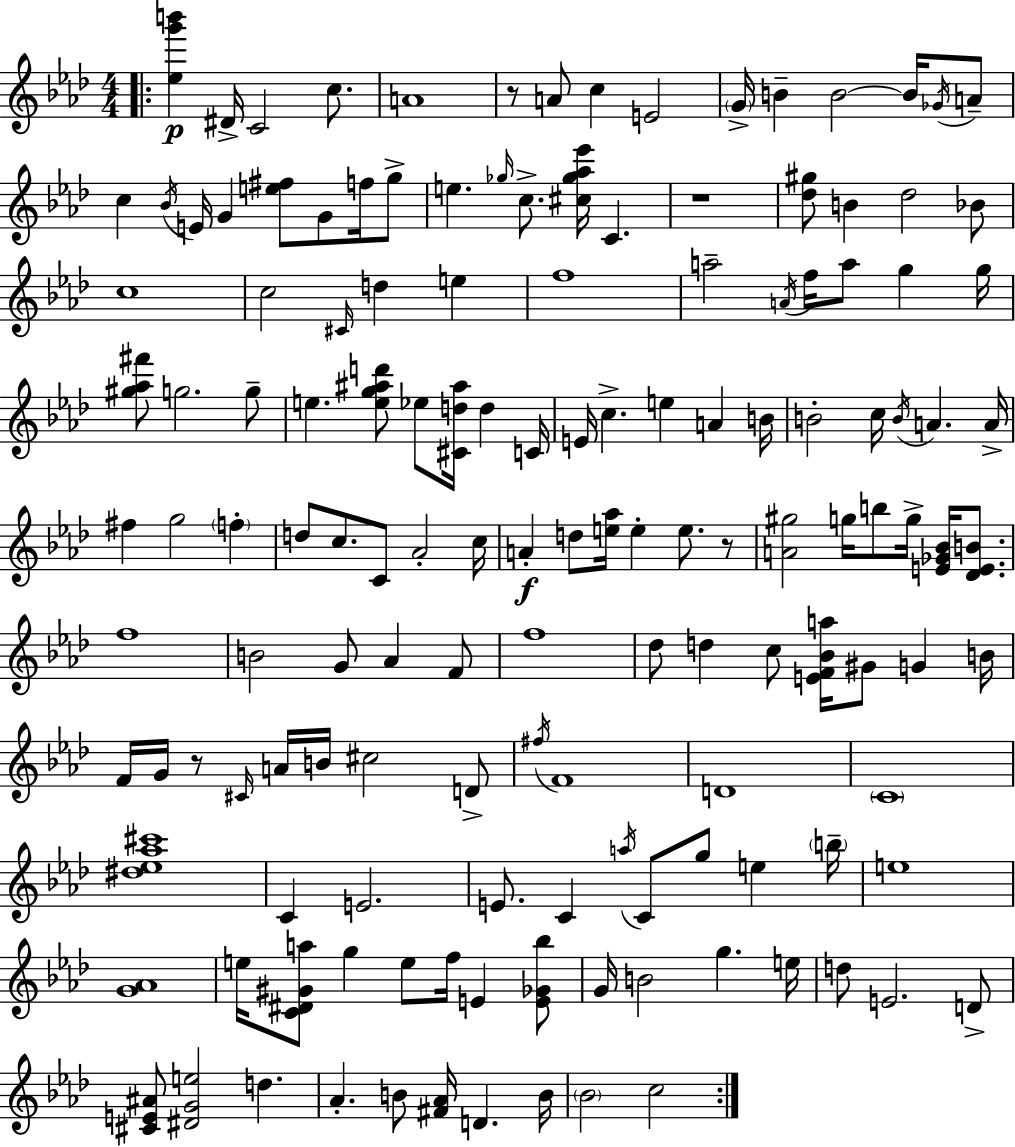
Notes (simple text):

[Eb5,G6,B6]/q D#4/s C4/h C5/e. A4/w R/e A4/e C5/q E4/h G4/s B4/q B4/h B4/s {Gb4/s} A4/e C5/q {Bb4/s} E4/s G4/q [E5,F#5]/e G4/e F5/s G5/e E5/q. {Gb5/s} C5/e. [C#5,Gb5,Ab5,Eb6]/s C4/q. R/w [Db5,G#5]/e B4/q Db5/h Bb4/e C5/w C5/h {C#4/s} D5/q E5/q F5/w A5/h {A4/s} F5/s A5/e G5/q G5/s [G#5,Ab5,F#6]/e G5/h. G5/e E5/q. [E5,G5,A#5,D6]/e Eb5/e [C#4,D5,A#5]/s D5/q C4/s E4/s C5/q. E5/q A4/q B4/s B4/h C5/s {B4/s} A4/q. A4/s F#5/q G5/h F5/q D5/e C5/e. C4/e Ab4/h C5/s A4/q D5/e [E5,Ab5]/s E5/q E5/e. R/e [A4,G#5]/h G5/s B5/e G5/s [E4,Gb4,Bb4]/s [Db4,E4,B4]/e. F5/w B4/h G4/e Ab4/q F4/e F5/w Db5/e D5/q C5/e [E4,F4,Bb4,A5]/s G#4/e G4/q B4/s F4/s G4/s R/e {C#4/s} A4/s B4/s C#5/h D4/e {F#5/s} F4/w D4/w C4/w [D#5,Eb5,Ab5,C#6]/w C4/q E4/h. E4/e. C4/q {A5/s} C4/e G5/e E5/q B5/s E5/w [G4,Ab4]/w E5/s [C4,D#4,G#4,A5]/e G5/q E5/e F5/s E4/q [E4,Gb4,Bb5]/e G4/s B4/h G5/q. E5/s D5/e E4/h. D4/e [C#4,E4,A#4]/e [D#4,G4,E5]/h D5/q. Ab4/q. B4/e [F#4,Ab4]/s D4/q. B4/s Bb4/h C5/h